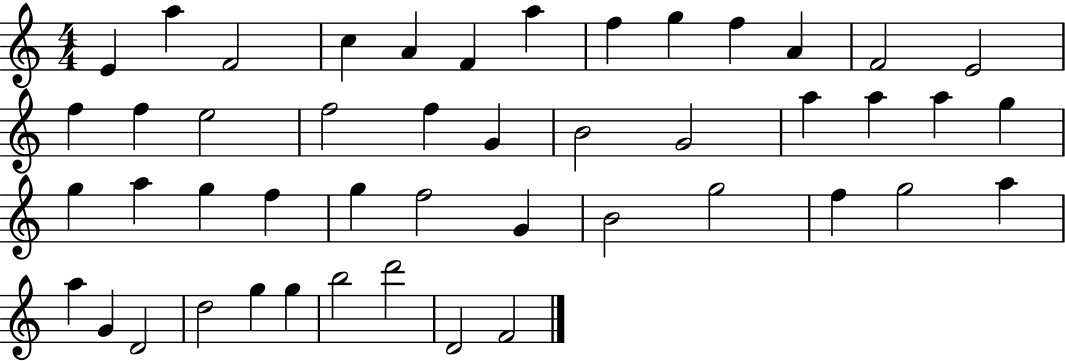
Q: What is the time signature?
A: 4/4